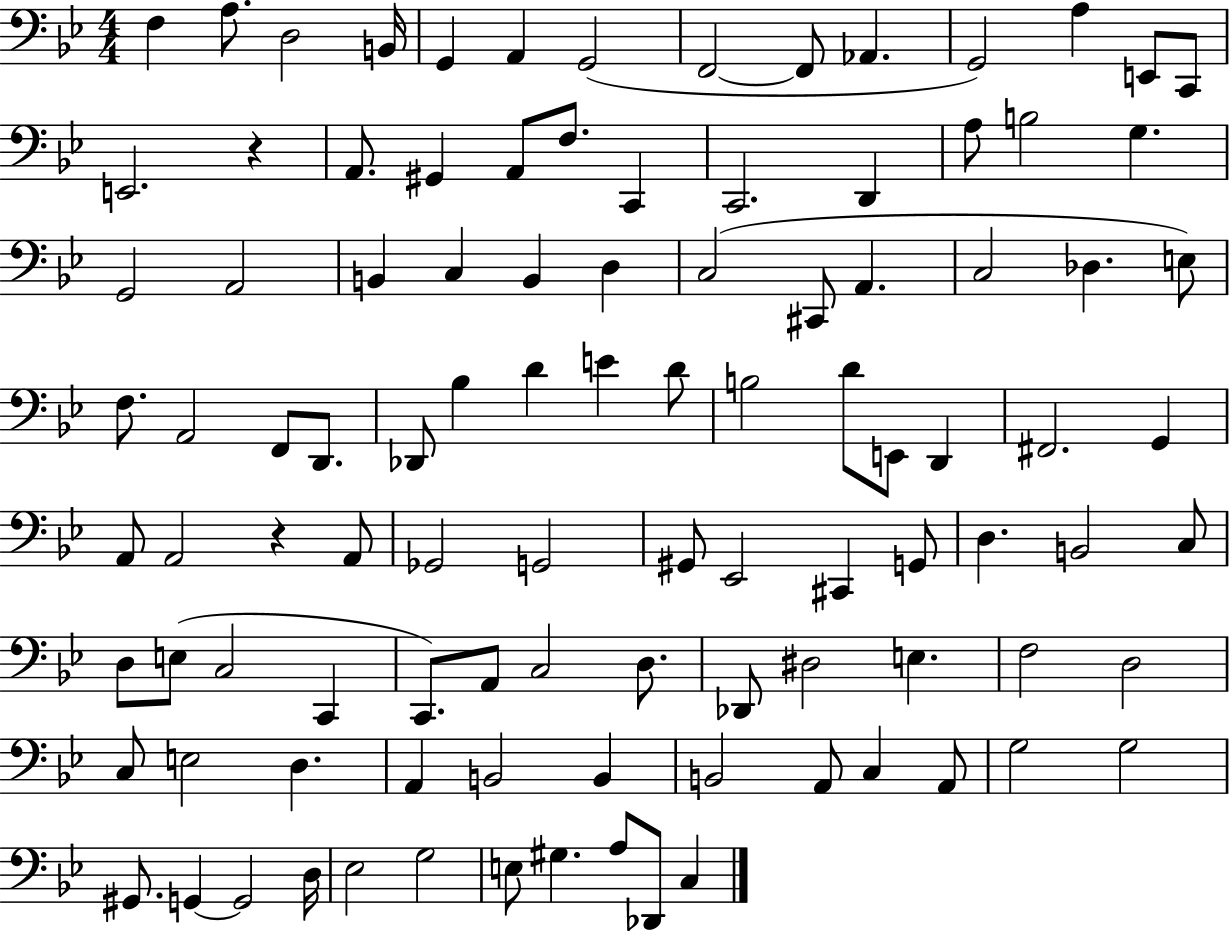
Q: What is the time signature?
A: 4/4